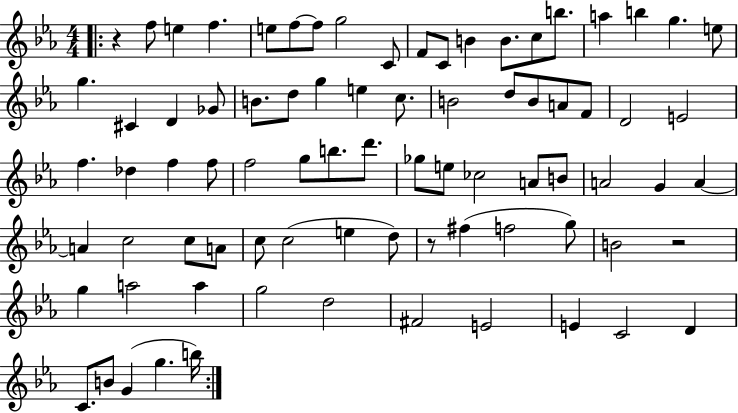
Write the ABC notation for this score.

X:1
T:
M:4/4
L:1/8
K:Eb
|: z2 f =e2 f3 | =e f- f g4 C | F C =B2 =B3/2 c =b3/2 | =a2 =b2 g3 =e |
g3 ^C2 D2 _G | =B3/2 d g2 =e2 c3/2 | =B4 d =B =A F | D4 =E4 |
f3 _d2 f2 f | f4 g =b3/2 d'3/2 | _g =e _c4 =A =B | =A4 G2 =A2- |
=A2 c4 c =A | c (c4 =e2 d) | z (^f2 =f4 g) | =B4 z4 |
g2 =a4 =a2 | g4 d4 | ^F4 =E4 | =E2 C4 D2 |
C3/2 =B (G2 g3 =b/2) :|